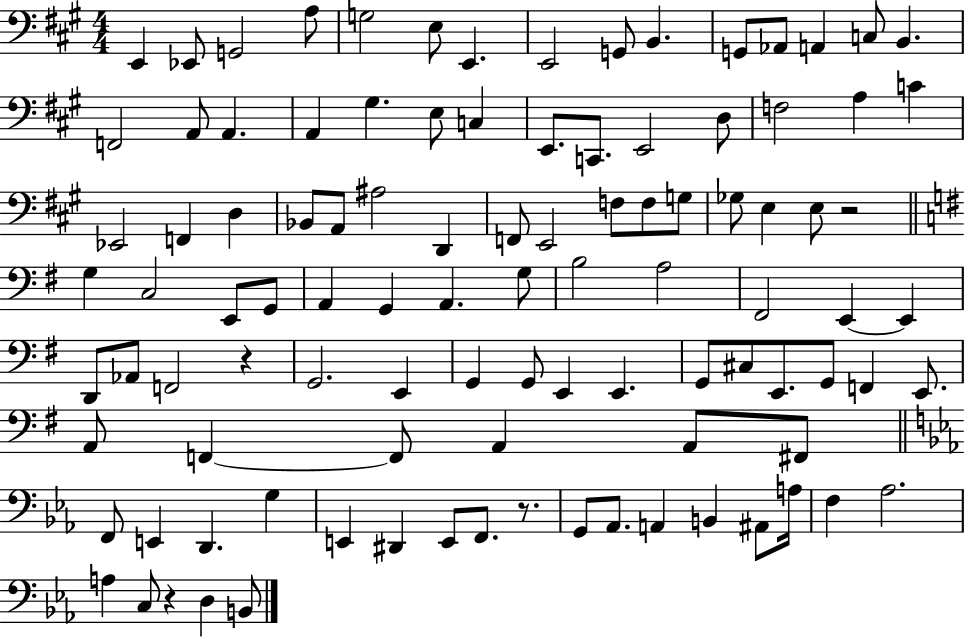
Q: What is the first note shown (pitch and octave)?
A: E2